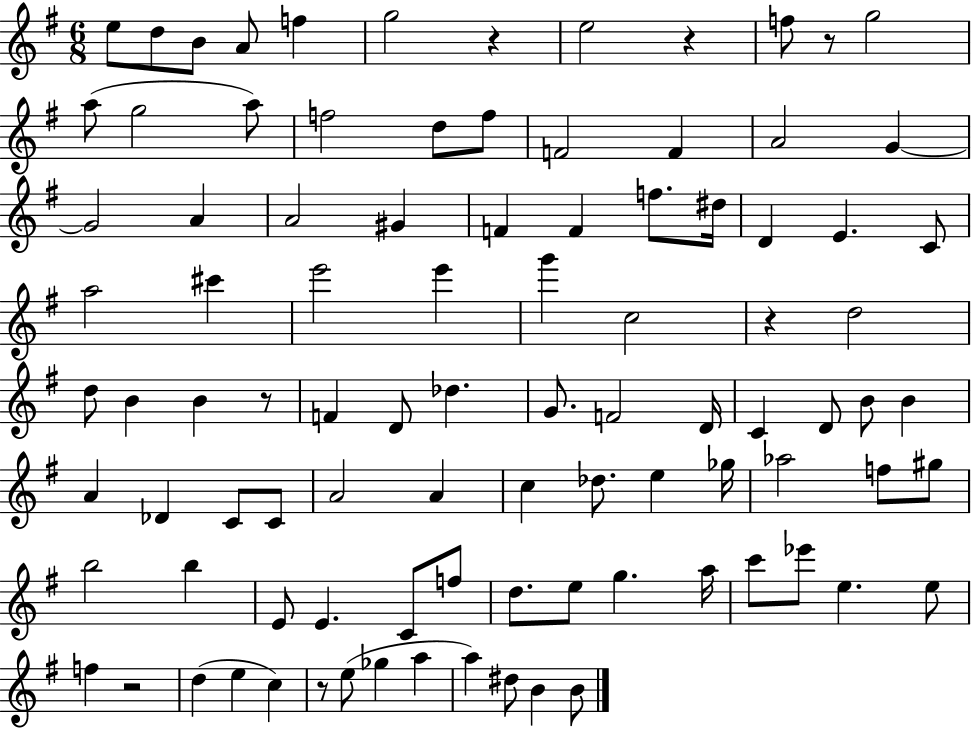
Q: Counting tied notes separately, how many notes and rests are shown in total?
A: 95